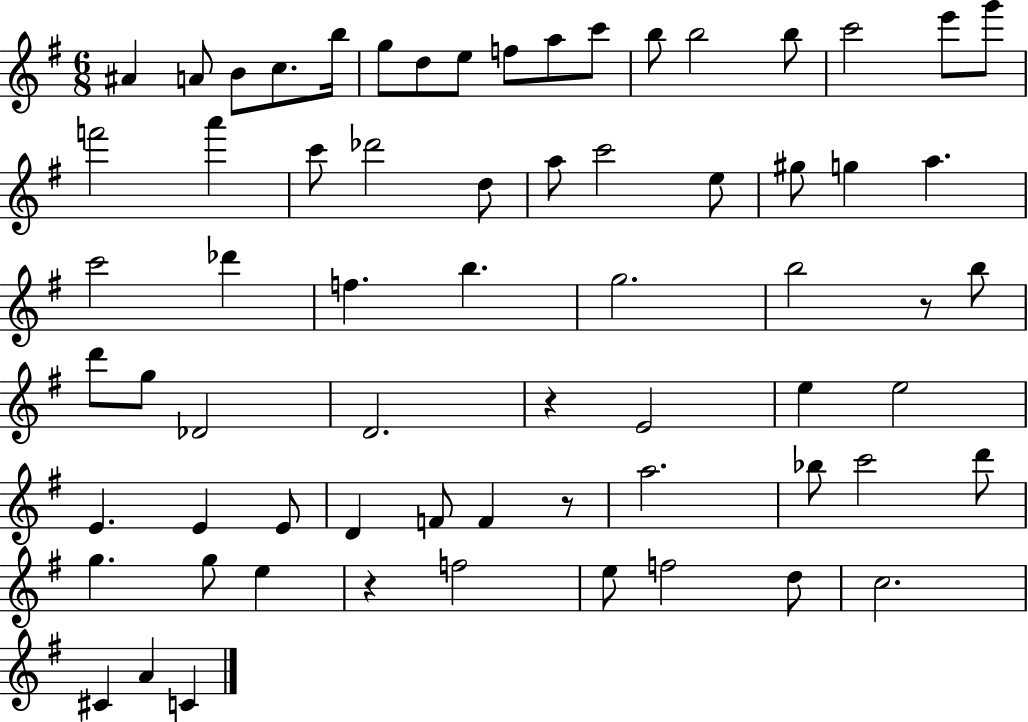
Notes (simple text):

A#4/q A4/e B4/e C5/e. B5/s G5/e D5/e E5/e F5/e A5/e C6/e B5/e B5/h B5/e C6/h E6/e G6/e F6/h A6/q C6/e Db6/h D5/e A5/e C6/h E5/e G#5/e G5/q A5/q. C6/h Db6/q F5/q. B5/q. G5/h. B5/h R/e B5/e D6/e G5/e Db4/h D4/h. R/q E4/h E5/q E5/h E4/q. E4/q E4/e D4/q F4/e F4/q R/e A5/h. Bb5/e C6/h D6/e G5/q. G5/e E5/q R/q F5/h E5/e F5/h D5/e C5/h. C#4/q A4/q C4/q